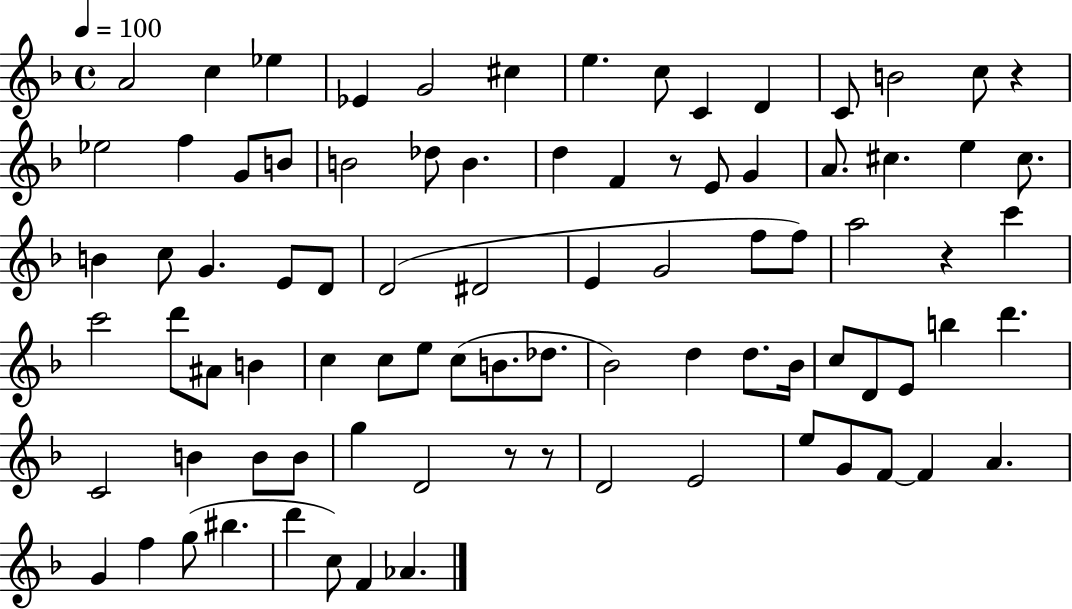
X:1
T:
M:C
L:1/8
Q:1/4=100
K:F
A4 c2 _e2 | _E2 G4 ^c2 | e3 c C2 D2 | C =B4 c z2 |
_e4 f2 G =B | =B4 _d =B3 | d2 F2 z E G2 | A3/2 ^c3 e2 ^c3/2 |
=B2 c G3 E D | (D4 ^D4 | E2 G4 f f) | a4 z2 c'2 |
c'4 d' ^A =B2 | c2 c e (c =B3/2 _d3/2 | B4) d2 d3/2 B/2 | c D E =b2 d'3 |
C4 =B2 =B =B | g2 D4 z z | D4 E4 | e G F- F2 A3 |
G2 f2 (g ^b3 | d'2 c) F2 _A3 |]